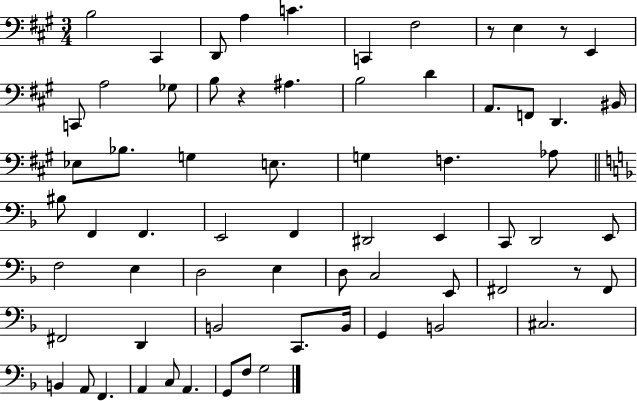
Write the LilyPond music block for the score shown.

{
  \clef bass
  \numericTimeSignature
  \time 3/4
  \key a \major
  b2 cis,4 | d,8 a4 c'4. | c,4 fis2 | r8 e4 r8 e,4 | \break c,8 a2 ges8 | b8 r4 ais4. | b2 d'4 | a,8. f,8 d,4. bis,16 | \break ees8 bes8. g4 e8. | g4 f4. aes8 | \bar "||" \break \key f \major bis8 f,4 f,4. | e,2 f,4 | dis,2 e,4 | c,8 d,2 e,8 | \break f2 e4 | d2 e4 | d8 c2 e,8 | fis,2 r8 fis,8 | \break fis,2 d,4 | b,2 c,8. b,16 | g,4 b,2 | cis2. | \break b,4 a,8 f,4. | a,4 c8 a,4. | g,8 f8 g2 | \bar "|."
}